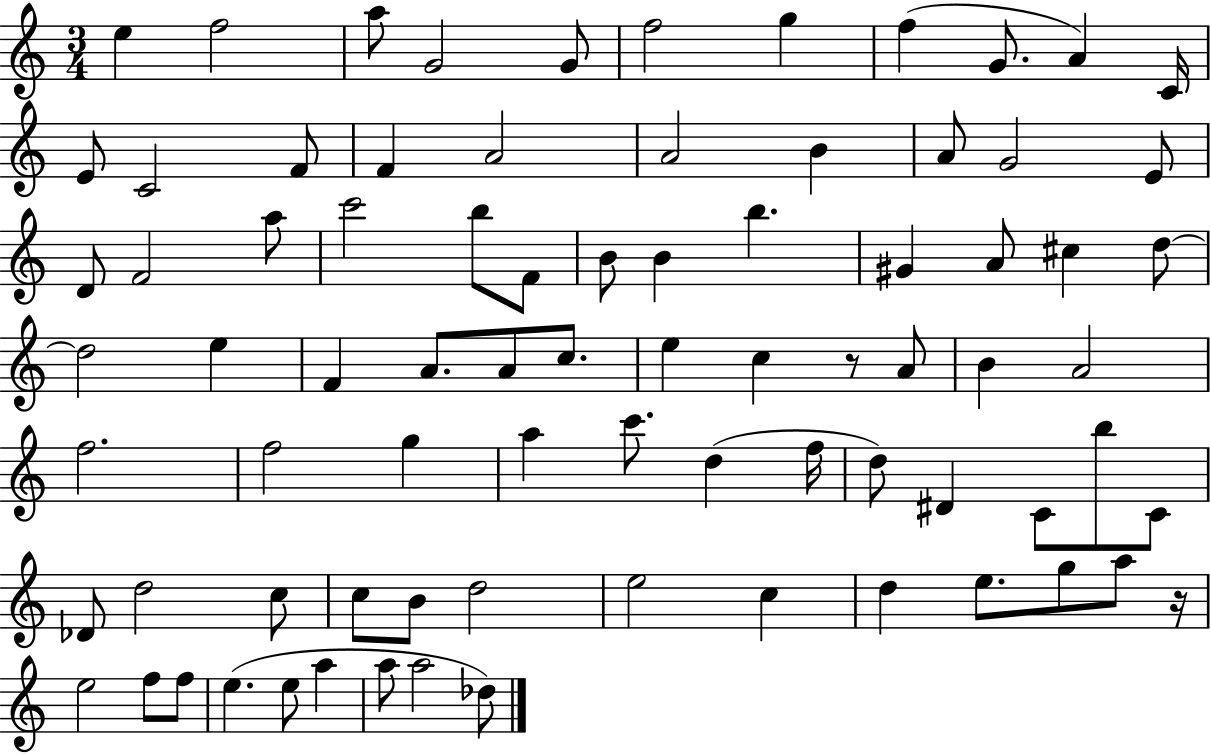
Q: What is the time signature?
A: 3/4